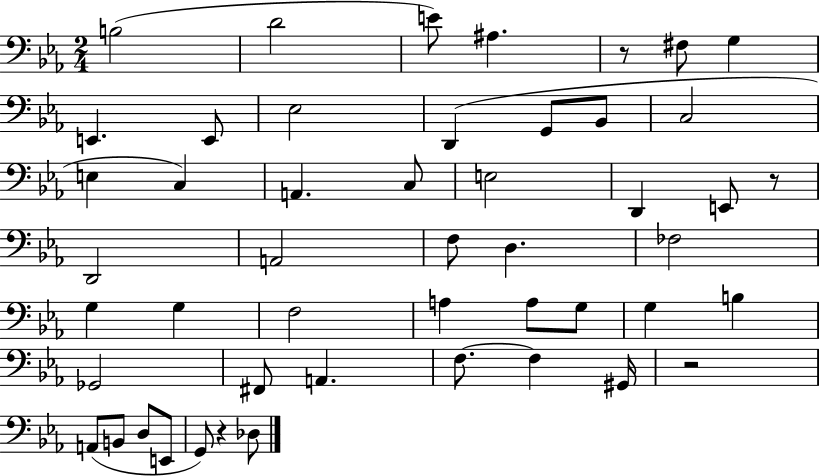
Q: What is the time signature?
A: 2/4